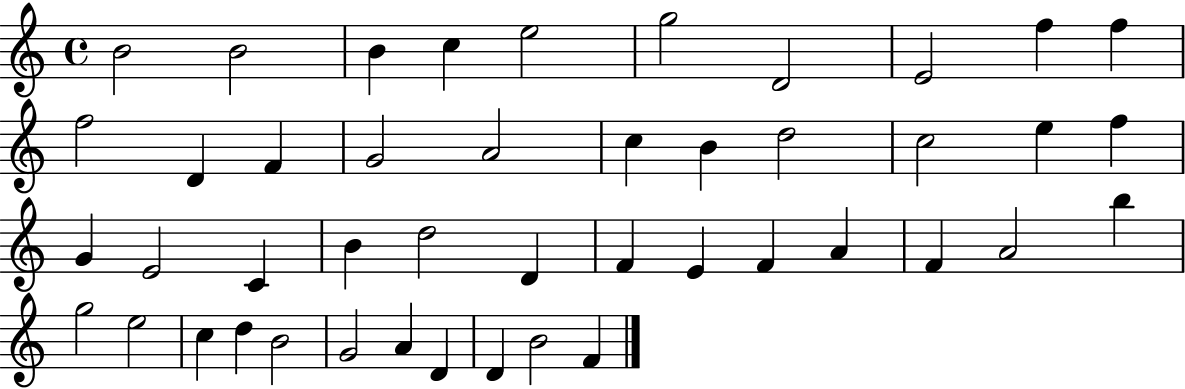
X:1
T:
M:C
L:1/8
K:C
B4 B4 | B2 c2 e4 | g4 D4 | E4 f2 f2 |
f4 D2 F2 | G4 A4 | c2 B2 d4 | c4 e2 f2 |
G2 E4 C2 | B2 d4 D2 | F2 E2 F2 A2 | F2 A4 b2 |
g4 e4 | c2 d2 B4 | G4 A2 D2 | D2 B4 F2 |]